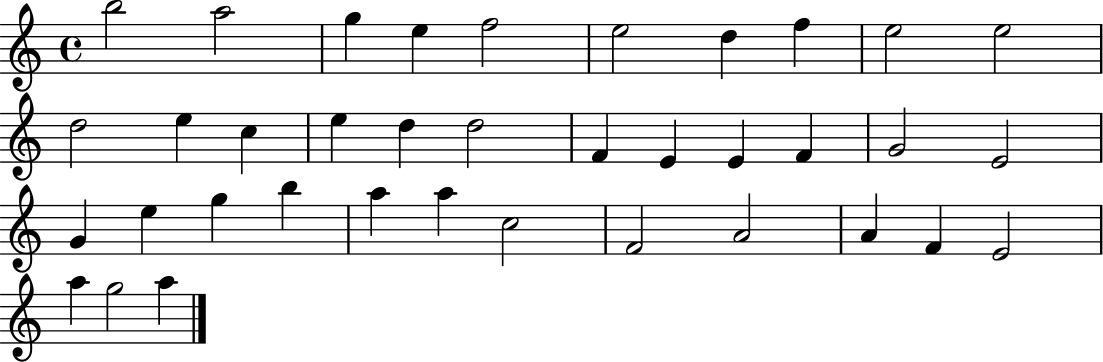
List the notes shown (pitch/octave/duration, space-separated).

B5/h A5/h G5/q E5/q F5/h E5/h D5/q F5/q E5/h E5/h D5/h E5/q C5/q E5/q D5/q D5/h F4/q E4/q E4/q F4/q G4/h E4/h G4/q E5/q G5/q B5/q A5/q A5/q C5/h F4/h A4/h A4/q F4/q E4/h A5/q G5/h A5/q